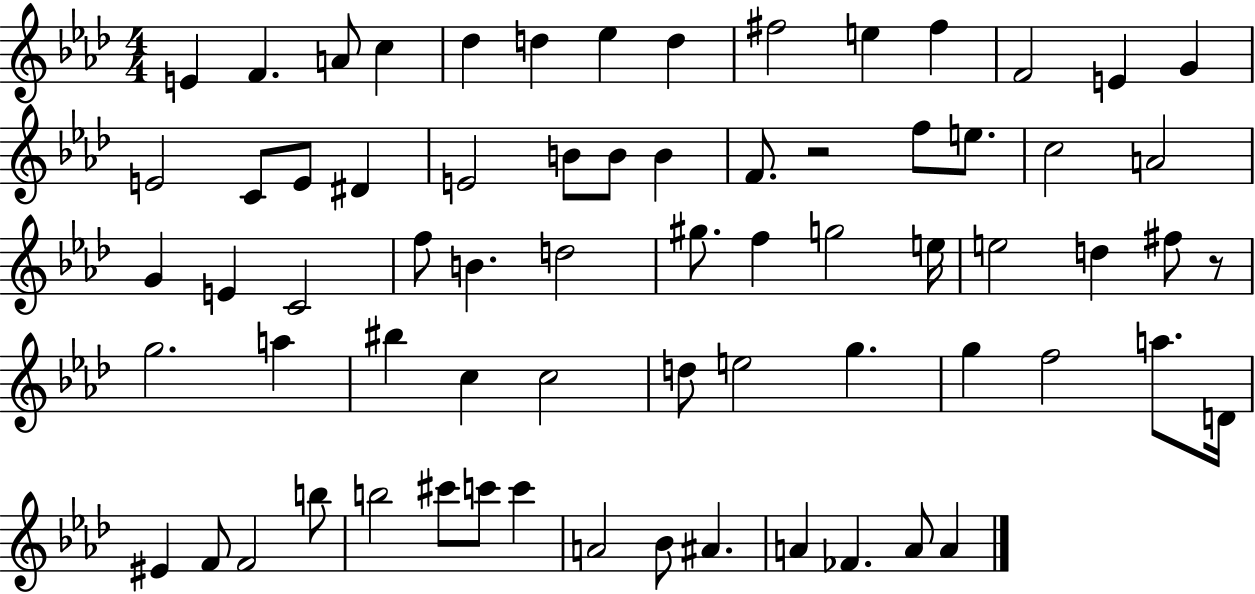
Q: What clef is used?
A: treble